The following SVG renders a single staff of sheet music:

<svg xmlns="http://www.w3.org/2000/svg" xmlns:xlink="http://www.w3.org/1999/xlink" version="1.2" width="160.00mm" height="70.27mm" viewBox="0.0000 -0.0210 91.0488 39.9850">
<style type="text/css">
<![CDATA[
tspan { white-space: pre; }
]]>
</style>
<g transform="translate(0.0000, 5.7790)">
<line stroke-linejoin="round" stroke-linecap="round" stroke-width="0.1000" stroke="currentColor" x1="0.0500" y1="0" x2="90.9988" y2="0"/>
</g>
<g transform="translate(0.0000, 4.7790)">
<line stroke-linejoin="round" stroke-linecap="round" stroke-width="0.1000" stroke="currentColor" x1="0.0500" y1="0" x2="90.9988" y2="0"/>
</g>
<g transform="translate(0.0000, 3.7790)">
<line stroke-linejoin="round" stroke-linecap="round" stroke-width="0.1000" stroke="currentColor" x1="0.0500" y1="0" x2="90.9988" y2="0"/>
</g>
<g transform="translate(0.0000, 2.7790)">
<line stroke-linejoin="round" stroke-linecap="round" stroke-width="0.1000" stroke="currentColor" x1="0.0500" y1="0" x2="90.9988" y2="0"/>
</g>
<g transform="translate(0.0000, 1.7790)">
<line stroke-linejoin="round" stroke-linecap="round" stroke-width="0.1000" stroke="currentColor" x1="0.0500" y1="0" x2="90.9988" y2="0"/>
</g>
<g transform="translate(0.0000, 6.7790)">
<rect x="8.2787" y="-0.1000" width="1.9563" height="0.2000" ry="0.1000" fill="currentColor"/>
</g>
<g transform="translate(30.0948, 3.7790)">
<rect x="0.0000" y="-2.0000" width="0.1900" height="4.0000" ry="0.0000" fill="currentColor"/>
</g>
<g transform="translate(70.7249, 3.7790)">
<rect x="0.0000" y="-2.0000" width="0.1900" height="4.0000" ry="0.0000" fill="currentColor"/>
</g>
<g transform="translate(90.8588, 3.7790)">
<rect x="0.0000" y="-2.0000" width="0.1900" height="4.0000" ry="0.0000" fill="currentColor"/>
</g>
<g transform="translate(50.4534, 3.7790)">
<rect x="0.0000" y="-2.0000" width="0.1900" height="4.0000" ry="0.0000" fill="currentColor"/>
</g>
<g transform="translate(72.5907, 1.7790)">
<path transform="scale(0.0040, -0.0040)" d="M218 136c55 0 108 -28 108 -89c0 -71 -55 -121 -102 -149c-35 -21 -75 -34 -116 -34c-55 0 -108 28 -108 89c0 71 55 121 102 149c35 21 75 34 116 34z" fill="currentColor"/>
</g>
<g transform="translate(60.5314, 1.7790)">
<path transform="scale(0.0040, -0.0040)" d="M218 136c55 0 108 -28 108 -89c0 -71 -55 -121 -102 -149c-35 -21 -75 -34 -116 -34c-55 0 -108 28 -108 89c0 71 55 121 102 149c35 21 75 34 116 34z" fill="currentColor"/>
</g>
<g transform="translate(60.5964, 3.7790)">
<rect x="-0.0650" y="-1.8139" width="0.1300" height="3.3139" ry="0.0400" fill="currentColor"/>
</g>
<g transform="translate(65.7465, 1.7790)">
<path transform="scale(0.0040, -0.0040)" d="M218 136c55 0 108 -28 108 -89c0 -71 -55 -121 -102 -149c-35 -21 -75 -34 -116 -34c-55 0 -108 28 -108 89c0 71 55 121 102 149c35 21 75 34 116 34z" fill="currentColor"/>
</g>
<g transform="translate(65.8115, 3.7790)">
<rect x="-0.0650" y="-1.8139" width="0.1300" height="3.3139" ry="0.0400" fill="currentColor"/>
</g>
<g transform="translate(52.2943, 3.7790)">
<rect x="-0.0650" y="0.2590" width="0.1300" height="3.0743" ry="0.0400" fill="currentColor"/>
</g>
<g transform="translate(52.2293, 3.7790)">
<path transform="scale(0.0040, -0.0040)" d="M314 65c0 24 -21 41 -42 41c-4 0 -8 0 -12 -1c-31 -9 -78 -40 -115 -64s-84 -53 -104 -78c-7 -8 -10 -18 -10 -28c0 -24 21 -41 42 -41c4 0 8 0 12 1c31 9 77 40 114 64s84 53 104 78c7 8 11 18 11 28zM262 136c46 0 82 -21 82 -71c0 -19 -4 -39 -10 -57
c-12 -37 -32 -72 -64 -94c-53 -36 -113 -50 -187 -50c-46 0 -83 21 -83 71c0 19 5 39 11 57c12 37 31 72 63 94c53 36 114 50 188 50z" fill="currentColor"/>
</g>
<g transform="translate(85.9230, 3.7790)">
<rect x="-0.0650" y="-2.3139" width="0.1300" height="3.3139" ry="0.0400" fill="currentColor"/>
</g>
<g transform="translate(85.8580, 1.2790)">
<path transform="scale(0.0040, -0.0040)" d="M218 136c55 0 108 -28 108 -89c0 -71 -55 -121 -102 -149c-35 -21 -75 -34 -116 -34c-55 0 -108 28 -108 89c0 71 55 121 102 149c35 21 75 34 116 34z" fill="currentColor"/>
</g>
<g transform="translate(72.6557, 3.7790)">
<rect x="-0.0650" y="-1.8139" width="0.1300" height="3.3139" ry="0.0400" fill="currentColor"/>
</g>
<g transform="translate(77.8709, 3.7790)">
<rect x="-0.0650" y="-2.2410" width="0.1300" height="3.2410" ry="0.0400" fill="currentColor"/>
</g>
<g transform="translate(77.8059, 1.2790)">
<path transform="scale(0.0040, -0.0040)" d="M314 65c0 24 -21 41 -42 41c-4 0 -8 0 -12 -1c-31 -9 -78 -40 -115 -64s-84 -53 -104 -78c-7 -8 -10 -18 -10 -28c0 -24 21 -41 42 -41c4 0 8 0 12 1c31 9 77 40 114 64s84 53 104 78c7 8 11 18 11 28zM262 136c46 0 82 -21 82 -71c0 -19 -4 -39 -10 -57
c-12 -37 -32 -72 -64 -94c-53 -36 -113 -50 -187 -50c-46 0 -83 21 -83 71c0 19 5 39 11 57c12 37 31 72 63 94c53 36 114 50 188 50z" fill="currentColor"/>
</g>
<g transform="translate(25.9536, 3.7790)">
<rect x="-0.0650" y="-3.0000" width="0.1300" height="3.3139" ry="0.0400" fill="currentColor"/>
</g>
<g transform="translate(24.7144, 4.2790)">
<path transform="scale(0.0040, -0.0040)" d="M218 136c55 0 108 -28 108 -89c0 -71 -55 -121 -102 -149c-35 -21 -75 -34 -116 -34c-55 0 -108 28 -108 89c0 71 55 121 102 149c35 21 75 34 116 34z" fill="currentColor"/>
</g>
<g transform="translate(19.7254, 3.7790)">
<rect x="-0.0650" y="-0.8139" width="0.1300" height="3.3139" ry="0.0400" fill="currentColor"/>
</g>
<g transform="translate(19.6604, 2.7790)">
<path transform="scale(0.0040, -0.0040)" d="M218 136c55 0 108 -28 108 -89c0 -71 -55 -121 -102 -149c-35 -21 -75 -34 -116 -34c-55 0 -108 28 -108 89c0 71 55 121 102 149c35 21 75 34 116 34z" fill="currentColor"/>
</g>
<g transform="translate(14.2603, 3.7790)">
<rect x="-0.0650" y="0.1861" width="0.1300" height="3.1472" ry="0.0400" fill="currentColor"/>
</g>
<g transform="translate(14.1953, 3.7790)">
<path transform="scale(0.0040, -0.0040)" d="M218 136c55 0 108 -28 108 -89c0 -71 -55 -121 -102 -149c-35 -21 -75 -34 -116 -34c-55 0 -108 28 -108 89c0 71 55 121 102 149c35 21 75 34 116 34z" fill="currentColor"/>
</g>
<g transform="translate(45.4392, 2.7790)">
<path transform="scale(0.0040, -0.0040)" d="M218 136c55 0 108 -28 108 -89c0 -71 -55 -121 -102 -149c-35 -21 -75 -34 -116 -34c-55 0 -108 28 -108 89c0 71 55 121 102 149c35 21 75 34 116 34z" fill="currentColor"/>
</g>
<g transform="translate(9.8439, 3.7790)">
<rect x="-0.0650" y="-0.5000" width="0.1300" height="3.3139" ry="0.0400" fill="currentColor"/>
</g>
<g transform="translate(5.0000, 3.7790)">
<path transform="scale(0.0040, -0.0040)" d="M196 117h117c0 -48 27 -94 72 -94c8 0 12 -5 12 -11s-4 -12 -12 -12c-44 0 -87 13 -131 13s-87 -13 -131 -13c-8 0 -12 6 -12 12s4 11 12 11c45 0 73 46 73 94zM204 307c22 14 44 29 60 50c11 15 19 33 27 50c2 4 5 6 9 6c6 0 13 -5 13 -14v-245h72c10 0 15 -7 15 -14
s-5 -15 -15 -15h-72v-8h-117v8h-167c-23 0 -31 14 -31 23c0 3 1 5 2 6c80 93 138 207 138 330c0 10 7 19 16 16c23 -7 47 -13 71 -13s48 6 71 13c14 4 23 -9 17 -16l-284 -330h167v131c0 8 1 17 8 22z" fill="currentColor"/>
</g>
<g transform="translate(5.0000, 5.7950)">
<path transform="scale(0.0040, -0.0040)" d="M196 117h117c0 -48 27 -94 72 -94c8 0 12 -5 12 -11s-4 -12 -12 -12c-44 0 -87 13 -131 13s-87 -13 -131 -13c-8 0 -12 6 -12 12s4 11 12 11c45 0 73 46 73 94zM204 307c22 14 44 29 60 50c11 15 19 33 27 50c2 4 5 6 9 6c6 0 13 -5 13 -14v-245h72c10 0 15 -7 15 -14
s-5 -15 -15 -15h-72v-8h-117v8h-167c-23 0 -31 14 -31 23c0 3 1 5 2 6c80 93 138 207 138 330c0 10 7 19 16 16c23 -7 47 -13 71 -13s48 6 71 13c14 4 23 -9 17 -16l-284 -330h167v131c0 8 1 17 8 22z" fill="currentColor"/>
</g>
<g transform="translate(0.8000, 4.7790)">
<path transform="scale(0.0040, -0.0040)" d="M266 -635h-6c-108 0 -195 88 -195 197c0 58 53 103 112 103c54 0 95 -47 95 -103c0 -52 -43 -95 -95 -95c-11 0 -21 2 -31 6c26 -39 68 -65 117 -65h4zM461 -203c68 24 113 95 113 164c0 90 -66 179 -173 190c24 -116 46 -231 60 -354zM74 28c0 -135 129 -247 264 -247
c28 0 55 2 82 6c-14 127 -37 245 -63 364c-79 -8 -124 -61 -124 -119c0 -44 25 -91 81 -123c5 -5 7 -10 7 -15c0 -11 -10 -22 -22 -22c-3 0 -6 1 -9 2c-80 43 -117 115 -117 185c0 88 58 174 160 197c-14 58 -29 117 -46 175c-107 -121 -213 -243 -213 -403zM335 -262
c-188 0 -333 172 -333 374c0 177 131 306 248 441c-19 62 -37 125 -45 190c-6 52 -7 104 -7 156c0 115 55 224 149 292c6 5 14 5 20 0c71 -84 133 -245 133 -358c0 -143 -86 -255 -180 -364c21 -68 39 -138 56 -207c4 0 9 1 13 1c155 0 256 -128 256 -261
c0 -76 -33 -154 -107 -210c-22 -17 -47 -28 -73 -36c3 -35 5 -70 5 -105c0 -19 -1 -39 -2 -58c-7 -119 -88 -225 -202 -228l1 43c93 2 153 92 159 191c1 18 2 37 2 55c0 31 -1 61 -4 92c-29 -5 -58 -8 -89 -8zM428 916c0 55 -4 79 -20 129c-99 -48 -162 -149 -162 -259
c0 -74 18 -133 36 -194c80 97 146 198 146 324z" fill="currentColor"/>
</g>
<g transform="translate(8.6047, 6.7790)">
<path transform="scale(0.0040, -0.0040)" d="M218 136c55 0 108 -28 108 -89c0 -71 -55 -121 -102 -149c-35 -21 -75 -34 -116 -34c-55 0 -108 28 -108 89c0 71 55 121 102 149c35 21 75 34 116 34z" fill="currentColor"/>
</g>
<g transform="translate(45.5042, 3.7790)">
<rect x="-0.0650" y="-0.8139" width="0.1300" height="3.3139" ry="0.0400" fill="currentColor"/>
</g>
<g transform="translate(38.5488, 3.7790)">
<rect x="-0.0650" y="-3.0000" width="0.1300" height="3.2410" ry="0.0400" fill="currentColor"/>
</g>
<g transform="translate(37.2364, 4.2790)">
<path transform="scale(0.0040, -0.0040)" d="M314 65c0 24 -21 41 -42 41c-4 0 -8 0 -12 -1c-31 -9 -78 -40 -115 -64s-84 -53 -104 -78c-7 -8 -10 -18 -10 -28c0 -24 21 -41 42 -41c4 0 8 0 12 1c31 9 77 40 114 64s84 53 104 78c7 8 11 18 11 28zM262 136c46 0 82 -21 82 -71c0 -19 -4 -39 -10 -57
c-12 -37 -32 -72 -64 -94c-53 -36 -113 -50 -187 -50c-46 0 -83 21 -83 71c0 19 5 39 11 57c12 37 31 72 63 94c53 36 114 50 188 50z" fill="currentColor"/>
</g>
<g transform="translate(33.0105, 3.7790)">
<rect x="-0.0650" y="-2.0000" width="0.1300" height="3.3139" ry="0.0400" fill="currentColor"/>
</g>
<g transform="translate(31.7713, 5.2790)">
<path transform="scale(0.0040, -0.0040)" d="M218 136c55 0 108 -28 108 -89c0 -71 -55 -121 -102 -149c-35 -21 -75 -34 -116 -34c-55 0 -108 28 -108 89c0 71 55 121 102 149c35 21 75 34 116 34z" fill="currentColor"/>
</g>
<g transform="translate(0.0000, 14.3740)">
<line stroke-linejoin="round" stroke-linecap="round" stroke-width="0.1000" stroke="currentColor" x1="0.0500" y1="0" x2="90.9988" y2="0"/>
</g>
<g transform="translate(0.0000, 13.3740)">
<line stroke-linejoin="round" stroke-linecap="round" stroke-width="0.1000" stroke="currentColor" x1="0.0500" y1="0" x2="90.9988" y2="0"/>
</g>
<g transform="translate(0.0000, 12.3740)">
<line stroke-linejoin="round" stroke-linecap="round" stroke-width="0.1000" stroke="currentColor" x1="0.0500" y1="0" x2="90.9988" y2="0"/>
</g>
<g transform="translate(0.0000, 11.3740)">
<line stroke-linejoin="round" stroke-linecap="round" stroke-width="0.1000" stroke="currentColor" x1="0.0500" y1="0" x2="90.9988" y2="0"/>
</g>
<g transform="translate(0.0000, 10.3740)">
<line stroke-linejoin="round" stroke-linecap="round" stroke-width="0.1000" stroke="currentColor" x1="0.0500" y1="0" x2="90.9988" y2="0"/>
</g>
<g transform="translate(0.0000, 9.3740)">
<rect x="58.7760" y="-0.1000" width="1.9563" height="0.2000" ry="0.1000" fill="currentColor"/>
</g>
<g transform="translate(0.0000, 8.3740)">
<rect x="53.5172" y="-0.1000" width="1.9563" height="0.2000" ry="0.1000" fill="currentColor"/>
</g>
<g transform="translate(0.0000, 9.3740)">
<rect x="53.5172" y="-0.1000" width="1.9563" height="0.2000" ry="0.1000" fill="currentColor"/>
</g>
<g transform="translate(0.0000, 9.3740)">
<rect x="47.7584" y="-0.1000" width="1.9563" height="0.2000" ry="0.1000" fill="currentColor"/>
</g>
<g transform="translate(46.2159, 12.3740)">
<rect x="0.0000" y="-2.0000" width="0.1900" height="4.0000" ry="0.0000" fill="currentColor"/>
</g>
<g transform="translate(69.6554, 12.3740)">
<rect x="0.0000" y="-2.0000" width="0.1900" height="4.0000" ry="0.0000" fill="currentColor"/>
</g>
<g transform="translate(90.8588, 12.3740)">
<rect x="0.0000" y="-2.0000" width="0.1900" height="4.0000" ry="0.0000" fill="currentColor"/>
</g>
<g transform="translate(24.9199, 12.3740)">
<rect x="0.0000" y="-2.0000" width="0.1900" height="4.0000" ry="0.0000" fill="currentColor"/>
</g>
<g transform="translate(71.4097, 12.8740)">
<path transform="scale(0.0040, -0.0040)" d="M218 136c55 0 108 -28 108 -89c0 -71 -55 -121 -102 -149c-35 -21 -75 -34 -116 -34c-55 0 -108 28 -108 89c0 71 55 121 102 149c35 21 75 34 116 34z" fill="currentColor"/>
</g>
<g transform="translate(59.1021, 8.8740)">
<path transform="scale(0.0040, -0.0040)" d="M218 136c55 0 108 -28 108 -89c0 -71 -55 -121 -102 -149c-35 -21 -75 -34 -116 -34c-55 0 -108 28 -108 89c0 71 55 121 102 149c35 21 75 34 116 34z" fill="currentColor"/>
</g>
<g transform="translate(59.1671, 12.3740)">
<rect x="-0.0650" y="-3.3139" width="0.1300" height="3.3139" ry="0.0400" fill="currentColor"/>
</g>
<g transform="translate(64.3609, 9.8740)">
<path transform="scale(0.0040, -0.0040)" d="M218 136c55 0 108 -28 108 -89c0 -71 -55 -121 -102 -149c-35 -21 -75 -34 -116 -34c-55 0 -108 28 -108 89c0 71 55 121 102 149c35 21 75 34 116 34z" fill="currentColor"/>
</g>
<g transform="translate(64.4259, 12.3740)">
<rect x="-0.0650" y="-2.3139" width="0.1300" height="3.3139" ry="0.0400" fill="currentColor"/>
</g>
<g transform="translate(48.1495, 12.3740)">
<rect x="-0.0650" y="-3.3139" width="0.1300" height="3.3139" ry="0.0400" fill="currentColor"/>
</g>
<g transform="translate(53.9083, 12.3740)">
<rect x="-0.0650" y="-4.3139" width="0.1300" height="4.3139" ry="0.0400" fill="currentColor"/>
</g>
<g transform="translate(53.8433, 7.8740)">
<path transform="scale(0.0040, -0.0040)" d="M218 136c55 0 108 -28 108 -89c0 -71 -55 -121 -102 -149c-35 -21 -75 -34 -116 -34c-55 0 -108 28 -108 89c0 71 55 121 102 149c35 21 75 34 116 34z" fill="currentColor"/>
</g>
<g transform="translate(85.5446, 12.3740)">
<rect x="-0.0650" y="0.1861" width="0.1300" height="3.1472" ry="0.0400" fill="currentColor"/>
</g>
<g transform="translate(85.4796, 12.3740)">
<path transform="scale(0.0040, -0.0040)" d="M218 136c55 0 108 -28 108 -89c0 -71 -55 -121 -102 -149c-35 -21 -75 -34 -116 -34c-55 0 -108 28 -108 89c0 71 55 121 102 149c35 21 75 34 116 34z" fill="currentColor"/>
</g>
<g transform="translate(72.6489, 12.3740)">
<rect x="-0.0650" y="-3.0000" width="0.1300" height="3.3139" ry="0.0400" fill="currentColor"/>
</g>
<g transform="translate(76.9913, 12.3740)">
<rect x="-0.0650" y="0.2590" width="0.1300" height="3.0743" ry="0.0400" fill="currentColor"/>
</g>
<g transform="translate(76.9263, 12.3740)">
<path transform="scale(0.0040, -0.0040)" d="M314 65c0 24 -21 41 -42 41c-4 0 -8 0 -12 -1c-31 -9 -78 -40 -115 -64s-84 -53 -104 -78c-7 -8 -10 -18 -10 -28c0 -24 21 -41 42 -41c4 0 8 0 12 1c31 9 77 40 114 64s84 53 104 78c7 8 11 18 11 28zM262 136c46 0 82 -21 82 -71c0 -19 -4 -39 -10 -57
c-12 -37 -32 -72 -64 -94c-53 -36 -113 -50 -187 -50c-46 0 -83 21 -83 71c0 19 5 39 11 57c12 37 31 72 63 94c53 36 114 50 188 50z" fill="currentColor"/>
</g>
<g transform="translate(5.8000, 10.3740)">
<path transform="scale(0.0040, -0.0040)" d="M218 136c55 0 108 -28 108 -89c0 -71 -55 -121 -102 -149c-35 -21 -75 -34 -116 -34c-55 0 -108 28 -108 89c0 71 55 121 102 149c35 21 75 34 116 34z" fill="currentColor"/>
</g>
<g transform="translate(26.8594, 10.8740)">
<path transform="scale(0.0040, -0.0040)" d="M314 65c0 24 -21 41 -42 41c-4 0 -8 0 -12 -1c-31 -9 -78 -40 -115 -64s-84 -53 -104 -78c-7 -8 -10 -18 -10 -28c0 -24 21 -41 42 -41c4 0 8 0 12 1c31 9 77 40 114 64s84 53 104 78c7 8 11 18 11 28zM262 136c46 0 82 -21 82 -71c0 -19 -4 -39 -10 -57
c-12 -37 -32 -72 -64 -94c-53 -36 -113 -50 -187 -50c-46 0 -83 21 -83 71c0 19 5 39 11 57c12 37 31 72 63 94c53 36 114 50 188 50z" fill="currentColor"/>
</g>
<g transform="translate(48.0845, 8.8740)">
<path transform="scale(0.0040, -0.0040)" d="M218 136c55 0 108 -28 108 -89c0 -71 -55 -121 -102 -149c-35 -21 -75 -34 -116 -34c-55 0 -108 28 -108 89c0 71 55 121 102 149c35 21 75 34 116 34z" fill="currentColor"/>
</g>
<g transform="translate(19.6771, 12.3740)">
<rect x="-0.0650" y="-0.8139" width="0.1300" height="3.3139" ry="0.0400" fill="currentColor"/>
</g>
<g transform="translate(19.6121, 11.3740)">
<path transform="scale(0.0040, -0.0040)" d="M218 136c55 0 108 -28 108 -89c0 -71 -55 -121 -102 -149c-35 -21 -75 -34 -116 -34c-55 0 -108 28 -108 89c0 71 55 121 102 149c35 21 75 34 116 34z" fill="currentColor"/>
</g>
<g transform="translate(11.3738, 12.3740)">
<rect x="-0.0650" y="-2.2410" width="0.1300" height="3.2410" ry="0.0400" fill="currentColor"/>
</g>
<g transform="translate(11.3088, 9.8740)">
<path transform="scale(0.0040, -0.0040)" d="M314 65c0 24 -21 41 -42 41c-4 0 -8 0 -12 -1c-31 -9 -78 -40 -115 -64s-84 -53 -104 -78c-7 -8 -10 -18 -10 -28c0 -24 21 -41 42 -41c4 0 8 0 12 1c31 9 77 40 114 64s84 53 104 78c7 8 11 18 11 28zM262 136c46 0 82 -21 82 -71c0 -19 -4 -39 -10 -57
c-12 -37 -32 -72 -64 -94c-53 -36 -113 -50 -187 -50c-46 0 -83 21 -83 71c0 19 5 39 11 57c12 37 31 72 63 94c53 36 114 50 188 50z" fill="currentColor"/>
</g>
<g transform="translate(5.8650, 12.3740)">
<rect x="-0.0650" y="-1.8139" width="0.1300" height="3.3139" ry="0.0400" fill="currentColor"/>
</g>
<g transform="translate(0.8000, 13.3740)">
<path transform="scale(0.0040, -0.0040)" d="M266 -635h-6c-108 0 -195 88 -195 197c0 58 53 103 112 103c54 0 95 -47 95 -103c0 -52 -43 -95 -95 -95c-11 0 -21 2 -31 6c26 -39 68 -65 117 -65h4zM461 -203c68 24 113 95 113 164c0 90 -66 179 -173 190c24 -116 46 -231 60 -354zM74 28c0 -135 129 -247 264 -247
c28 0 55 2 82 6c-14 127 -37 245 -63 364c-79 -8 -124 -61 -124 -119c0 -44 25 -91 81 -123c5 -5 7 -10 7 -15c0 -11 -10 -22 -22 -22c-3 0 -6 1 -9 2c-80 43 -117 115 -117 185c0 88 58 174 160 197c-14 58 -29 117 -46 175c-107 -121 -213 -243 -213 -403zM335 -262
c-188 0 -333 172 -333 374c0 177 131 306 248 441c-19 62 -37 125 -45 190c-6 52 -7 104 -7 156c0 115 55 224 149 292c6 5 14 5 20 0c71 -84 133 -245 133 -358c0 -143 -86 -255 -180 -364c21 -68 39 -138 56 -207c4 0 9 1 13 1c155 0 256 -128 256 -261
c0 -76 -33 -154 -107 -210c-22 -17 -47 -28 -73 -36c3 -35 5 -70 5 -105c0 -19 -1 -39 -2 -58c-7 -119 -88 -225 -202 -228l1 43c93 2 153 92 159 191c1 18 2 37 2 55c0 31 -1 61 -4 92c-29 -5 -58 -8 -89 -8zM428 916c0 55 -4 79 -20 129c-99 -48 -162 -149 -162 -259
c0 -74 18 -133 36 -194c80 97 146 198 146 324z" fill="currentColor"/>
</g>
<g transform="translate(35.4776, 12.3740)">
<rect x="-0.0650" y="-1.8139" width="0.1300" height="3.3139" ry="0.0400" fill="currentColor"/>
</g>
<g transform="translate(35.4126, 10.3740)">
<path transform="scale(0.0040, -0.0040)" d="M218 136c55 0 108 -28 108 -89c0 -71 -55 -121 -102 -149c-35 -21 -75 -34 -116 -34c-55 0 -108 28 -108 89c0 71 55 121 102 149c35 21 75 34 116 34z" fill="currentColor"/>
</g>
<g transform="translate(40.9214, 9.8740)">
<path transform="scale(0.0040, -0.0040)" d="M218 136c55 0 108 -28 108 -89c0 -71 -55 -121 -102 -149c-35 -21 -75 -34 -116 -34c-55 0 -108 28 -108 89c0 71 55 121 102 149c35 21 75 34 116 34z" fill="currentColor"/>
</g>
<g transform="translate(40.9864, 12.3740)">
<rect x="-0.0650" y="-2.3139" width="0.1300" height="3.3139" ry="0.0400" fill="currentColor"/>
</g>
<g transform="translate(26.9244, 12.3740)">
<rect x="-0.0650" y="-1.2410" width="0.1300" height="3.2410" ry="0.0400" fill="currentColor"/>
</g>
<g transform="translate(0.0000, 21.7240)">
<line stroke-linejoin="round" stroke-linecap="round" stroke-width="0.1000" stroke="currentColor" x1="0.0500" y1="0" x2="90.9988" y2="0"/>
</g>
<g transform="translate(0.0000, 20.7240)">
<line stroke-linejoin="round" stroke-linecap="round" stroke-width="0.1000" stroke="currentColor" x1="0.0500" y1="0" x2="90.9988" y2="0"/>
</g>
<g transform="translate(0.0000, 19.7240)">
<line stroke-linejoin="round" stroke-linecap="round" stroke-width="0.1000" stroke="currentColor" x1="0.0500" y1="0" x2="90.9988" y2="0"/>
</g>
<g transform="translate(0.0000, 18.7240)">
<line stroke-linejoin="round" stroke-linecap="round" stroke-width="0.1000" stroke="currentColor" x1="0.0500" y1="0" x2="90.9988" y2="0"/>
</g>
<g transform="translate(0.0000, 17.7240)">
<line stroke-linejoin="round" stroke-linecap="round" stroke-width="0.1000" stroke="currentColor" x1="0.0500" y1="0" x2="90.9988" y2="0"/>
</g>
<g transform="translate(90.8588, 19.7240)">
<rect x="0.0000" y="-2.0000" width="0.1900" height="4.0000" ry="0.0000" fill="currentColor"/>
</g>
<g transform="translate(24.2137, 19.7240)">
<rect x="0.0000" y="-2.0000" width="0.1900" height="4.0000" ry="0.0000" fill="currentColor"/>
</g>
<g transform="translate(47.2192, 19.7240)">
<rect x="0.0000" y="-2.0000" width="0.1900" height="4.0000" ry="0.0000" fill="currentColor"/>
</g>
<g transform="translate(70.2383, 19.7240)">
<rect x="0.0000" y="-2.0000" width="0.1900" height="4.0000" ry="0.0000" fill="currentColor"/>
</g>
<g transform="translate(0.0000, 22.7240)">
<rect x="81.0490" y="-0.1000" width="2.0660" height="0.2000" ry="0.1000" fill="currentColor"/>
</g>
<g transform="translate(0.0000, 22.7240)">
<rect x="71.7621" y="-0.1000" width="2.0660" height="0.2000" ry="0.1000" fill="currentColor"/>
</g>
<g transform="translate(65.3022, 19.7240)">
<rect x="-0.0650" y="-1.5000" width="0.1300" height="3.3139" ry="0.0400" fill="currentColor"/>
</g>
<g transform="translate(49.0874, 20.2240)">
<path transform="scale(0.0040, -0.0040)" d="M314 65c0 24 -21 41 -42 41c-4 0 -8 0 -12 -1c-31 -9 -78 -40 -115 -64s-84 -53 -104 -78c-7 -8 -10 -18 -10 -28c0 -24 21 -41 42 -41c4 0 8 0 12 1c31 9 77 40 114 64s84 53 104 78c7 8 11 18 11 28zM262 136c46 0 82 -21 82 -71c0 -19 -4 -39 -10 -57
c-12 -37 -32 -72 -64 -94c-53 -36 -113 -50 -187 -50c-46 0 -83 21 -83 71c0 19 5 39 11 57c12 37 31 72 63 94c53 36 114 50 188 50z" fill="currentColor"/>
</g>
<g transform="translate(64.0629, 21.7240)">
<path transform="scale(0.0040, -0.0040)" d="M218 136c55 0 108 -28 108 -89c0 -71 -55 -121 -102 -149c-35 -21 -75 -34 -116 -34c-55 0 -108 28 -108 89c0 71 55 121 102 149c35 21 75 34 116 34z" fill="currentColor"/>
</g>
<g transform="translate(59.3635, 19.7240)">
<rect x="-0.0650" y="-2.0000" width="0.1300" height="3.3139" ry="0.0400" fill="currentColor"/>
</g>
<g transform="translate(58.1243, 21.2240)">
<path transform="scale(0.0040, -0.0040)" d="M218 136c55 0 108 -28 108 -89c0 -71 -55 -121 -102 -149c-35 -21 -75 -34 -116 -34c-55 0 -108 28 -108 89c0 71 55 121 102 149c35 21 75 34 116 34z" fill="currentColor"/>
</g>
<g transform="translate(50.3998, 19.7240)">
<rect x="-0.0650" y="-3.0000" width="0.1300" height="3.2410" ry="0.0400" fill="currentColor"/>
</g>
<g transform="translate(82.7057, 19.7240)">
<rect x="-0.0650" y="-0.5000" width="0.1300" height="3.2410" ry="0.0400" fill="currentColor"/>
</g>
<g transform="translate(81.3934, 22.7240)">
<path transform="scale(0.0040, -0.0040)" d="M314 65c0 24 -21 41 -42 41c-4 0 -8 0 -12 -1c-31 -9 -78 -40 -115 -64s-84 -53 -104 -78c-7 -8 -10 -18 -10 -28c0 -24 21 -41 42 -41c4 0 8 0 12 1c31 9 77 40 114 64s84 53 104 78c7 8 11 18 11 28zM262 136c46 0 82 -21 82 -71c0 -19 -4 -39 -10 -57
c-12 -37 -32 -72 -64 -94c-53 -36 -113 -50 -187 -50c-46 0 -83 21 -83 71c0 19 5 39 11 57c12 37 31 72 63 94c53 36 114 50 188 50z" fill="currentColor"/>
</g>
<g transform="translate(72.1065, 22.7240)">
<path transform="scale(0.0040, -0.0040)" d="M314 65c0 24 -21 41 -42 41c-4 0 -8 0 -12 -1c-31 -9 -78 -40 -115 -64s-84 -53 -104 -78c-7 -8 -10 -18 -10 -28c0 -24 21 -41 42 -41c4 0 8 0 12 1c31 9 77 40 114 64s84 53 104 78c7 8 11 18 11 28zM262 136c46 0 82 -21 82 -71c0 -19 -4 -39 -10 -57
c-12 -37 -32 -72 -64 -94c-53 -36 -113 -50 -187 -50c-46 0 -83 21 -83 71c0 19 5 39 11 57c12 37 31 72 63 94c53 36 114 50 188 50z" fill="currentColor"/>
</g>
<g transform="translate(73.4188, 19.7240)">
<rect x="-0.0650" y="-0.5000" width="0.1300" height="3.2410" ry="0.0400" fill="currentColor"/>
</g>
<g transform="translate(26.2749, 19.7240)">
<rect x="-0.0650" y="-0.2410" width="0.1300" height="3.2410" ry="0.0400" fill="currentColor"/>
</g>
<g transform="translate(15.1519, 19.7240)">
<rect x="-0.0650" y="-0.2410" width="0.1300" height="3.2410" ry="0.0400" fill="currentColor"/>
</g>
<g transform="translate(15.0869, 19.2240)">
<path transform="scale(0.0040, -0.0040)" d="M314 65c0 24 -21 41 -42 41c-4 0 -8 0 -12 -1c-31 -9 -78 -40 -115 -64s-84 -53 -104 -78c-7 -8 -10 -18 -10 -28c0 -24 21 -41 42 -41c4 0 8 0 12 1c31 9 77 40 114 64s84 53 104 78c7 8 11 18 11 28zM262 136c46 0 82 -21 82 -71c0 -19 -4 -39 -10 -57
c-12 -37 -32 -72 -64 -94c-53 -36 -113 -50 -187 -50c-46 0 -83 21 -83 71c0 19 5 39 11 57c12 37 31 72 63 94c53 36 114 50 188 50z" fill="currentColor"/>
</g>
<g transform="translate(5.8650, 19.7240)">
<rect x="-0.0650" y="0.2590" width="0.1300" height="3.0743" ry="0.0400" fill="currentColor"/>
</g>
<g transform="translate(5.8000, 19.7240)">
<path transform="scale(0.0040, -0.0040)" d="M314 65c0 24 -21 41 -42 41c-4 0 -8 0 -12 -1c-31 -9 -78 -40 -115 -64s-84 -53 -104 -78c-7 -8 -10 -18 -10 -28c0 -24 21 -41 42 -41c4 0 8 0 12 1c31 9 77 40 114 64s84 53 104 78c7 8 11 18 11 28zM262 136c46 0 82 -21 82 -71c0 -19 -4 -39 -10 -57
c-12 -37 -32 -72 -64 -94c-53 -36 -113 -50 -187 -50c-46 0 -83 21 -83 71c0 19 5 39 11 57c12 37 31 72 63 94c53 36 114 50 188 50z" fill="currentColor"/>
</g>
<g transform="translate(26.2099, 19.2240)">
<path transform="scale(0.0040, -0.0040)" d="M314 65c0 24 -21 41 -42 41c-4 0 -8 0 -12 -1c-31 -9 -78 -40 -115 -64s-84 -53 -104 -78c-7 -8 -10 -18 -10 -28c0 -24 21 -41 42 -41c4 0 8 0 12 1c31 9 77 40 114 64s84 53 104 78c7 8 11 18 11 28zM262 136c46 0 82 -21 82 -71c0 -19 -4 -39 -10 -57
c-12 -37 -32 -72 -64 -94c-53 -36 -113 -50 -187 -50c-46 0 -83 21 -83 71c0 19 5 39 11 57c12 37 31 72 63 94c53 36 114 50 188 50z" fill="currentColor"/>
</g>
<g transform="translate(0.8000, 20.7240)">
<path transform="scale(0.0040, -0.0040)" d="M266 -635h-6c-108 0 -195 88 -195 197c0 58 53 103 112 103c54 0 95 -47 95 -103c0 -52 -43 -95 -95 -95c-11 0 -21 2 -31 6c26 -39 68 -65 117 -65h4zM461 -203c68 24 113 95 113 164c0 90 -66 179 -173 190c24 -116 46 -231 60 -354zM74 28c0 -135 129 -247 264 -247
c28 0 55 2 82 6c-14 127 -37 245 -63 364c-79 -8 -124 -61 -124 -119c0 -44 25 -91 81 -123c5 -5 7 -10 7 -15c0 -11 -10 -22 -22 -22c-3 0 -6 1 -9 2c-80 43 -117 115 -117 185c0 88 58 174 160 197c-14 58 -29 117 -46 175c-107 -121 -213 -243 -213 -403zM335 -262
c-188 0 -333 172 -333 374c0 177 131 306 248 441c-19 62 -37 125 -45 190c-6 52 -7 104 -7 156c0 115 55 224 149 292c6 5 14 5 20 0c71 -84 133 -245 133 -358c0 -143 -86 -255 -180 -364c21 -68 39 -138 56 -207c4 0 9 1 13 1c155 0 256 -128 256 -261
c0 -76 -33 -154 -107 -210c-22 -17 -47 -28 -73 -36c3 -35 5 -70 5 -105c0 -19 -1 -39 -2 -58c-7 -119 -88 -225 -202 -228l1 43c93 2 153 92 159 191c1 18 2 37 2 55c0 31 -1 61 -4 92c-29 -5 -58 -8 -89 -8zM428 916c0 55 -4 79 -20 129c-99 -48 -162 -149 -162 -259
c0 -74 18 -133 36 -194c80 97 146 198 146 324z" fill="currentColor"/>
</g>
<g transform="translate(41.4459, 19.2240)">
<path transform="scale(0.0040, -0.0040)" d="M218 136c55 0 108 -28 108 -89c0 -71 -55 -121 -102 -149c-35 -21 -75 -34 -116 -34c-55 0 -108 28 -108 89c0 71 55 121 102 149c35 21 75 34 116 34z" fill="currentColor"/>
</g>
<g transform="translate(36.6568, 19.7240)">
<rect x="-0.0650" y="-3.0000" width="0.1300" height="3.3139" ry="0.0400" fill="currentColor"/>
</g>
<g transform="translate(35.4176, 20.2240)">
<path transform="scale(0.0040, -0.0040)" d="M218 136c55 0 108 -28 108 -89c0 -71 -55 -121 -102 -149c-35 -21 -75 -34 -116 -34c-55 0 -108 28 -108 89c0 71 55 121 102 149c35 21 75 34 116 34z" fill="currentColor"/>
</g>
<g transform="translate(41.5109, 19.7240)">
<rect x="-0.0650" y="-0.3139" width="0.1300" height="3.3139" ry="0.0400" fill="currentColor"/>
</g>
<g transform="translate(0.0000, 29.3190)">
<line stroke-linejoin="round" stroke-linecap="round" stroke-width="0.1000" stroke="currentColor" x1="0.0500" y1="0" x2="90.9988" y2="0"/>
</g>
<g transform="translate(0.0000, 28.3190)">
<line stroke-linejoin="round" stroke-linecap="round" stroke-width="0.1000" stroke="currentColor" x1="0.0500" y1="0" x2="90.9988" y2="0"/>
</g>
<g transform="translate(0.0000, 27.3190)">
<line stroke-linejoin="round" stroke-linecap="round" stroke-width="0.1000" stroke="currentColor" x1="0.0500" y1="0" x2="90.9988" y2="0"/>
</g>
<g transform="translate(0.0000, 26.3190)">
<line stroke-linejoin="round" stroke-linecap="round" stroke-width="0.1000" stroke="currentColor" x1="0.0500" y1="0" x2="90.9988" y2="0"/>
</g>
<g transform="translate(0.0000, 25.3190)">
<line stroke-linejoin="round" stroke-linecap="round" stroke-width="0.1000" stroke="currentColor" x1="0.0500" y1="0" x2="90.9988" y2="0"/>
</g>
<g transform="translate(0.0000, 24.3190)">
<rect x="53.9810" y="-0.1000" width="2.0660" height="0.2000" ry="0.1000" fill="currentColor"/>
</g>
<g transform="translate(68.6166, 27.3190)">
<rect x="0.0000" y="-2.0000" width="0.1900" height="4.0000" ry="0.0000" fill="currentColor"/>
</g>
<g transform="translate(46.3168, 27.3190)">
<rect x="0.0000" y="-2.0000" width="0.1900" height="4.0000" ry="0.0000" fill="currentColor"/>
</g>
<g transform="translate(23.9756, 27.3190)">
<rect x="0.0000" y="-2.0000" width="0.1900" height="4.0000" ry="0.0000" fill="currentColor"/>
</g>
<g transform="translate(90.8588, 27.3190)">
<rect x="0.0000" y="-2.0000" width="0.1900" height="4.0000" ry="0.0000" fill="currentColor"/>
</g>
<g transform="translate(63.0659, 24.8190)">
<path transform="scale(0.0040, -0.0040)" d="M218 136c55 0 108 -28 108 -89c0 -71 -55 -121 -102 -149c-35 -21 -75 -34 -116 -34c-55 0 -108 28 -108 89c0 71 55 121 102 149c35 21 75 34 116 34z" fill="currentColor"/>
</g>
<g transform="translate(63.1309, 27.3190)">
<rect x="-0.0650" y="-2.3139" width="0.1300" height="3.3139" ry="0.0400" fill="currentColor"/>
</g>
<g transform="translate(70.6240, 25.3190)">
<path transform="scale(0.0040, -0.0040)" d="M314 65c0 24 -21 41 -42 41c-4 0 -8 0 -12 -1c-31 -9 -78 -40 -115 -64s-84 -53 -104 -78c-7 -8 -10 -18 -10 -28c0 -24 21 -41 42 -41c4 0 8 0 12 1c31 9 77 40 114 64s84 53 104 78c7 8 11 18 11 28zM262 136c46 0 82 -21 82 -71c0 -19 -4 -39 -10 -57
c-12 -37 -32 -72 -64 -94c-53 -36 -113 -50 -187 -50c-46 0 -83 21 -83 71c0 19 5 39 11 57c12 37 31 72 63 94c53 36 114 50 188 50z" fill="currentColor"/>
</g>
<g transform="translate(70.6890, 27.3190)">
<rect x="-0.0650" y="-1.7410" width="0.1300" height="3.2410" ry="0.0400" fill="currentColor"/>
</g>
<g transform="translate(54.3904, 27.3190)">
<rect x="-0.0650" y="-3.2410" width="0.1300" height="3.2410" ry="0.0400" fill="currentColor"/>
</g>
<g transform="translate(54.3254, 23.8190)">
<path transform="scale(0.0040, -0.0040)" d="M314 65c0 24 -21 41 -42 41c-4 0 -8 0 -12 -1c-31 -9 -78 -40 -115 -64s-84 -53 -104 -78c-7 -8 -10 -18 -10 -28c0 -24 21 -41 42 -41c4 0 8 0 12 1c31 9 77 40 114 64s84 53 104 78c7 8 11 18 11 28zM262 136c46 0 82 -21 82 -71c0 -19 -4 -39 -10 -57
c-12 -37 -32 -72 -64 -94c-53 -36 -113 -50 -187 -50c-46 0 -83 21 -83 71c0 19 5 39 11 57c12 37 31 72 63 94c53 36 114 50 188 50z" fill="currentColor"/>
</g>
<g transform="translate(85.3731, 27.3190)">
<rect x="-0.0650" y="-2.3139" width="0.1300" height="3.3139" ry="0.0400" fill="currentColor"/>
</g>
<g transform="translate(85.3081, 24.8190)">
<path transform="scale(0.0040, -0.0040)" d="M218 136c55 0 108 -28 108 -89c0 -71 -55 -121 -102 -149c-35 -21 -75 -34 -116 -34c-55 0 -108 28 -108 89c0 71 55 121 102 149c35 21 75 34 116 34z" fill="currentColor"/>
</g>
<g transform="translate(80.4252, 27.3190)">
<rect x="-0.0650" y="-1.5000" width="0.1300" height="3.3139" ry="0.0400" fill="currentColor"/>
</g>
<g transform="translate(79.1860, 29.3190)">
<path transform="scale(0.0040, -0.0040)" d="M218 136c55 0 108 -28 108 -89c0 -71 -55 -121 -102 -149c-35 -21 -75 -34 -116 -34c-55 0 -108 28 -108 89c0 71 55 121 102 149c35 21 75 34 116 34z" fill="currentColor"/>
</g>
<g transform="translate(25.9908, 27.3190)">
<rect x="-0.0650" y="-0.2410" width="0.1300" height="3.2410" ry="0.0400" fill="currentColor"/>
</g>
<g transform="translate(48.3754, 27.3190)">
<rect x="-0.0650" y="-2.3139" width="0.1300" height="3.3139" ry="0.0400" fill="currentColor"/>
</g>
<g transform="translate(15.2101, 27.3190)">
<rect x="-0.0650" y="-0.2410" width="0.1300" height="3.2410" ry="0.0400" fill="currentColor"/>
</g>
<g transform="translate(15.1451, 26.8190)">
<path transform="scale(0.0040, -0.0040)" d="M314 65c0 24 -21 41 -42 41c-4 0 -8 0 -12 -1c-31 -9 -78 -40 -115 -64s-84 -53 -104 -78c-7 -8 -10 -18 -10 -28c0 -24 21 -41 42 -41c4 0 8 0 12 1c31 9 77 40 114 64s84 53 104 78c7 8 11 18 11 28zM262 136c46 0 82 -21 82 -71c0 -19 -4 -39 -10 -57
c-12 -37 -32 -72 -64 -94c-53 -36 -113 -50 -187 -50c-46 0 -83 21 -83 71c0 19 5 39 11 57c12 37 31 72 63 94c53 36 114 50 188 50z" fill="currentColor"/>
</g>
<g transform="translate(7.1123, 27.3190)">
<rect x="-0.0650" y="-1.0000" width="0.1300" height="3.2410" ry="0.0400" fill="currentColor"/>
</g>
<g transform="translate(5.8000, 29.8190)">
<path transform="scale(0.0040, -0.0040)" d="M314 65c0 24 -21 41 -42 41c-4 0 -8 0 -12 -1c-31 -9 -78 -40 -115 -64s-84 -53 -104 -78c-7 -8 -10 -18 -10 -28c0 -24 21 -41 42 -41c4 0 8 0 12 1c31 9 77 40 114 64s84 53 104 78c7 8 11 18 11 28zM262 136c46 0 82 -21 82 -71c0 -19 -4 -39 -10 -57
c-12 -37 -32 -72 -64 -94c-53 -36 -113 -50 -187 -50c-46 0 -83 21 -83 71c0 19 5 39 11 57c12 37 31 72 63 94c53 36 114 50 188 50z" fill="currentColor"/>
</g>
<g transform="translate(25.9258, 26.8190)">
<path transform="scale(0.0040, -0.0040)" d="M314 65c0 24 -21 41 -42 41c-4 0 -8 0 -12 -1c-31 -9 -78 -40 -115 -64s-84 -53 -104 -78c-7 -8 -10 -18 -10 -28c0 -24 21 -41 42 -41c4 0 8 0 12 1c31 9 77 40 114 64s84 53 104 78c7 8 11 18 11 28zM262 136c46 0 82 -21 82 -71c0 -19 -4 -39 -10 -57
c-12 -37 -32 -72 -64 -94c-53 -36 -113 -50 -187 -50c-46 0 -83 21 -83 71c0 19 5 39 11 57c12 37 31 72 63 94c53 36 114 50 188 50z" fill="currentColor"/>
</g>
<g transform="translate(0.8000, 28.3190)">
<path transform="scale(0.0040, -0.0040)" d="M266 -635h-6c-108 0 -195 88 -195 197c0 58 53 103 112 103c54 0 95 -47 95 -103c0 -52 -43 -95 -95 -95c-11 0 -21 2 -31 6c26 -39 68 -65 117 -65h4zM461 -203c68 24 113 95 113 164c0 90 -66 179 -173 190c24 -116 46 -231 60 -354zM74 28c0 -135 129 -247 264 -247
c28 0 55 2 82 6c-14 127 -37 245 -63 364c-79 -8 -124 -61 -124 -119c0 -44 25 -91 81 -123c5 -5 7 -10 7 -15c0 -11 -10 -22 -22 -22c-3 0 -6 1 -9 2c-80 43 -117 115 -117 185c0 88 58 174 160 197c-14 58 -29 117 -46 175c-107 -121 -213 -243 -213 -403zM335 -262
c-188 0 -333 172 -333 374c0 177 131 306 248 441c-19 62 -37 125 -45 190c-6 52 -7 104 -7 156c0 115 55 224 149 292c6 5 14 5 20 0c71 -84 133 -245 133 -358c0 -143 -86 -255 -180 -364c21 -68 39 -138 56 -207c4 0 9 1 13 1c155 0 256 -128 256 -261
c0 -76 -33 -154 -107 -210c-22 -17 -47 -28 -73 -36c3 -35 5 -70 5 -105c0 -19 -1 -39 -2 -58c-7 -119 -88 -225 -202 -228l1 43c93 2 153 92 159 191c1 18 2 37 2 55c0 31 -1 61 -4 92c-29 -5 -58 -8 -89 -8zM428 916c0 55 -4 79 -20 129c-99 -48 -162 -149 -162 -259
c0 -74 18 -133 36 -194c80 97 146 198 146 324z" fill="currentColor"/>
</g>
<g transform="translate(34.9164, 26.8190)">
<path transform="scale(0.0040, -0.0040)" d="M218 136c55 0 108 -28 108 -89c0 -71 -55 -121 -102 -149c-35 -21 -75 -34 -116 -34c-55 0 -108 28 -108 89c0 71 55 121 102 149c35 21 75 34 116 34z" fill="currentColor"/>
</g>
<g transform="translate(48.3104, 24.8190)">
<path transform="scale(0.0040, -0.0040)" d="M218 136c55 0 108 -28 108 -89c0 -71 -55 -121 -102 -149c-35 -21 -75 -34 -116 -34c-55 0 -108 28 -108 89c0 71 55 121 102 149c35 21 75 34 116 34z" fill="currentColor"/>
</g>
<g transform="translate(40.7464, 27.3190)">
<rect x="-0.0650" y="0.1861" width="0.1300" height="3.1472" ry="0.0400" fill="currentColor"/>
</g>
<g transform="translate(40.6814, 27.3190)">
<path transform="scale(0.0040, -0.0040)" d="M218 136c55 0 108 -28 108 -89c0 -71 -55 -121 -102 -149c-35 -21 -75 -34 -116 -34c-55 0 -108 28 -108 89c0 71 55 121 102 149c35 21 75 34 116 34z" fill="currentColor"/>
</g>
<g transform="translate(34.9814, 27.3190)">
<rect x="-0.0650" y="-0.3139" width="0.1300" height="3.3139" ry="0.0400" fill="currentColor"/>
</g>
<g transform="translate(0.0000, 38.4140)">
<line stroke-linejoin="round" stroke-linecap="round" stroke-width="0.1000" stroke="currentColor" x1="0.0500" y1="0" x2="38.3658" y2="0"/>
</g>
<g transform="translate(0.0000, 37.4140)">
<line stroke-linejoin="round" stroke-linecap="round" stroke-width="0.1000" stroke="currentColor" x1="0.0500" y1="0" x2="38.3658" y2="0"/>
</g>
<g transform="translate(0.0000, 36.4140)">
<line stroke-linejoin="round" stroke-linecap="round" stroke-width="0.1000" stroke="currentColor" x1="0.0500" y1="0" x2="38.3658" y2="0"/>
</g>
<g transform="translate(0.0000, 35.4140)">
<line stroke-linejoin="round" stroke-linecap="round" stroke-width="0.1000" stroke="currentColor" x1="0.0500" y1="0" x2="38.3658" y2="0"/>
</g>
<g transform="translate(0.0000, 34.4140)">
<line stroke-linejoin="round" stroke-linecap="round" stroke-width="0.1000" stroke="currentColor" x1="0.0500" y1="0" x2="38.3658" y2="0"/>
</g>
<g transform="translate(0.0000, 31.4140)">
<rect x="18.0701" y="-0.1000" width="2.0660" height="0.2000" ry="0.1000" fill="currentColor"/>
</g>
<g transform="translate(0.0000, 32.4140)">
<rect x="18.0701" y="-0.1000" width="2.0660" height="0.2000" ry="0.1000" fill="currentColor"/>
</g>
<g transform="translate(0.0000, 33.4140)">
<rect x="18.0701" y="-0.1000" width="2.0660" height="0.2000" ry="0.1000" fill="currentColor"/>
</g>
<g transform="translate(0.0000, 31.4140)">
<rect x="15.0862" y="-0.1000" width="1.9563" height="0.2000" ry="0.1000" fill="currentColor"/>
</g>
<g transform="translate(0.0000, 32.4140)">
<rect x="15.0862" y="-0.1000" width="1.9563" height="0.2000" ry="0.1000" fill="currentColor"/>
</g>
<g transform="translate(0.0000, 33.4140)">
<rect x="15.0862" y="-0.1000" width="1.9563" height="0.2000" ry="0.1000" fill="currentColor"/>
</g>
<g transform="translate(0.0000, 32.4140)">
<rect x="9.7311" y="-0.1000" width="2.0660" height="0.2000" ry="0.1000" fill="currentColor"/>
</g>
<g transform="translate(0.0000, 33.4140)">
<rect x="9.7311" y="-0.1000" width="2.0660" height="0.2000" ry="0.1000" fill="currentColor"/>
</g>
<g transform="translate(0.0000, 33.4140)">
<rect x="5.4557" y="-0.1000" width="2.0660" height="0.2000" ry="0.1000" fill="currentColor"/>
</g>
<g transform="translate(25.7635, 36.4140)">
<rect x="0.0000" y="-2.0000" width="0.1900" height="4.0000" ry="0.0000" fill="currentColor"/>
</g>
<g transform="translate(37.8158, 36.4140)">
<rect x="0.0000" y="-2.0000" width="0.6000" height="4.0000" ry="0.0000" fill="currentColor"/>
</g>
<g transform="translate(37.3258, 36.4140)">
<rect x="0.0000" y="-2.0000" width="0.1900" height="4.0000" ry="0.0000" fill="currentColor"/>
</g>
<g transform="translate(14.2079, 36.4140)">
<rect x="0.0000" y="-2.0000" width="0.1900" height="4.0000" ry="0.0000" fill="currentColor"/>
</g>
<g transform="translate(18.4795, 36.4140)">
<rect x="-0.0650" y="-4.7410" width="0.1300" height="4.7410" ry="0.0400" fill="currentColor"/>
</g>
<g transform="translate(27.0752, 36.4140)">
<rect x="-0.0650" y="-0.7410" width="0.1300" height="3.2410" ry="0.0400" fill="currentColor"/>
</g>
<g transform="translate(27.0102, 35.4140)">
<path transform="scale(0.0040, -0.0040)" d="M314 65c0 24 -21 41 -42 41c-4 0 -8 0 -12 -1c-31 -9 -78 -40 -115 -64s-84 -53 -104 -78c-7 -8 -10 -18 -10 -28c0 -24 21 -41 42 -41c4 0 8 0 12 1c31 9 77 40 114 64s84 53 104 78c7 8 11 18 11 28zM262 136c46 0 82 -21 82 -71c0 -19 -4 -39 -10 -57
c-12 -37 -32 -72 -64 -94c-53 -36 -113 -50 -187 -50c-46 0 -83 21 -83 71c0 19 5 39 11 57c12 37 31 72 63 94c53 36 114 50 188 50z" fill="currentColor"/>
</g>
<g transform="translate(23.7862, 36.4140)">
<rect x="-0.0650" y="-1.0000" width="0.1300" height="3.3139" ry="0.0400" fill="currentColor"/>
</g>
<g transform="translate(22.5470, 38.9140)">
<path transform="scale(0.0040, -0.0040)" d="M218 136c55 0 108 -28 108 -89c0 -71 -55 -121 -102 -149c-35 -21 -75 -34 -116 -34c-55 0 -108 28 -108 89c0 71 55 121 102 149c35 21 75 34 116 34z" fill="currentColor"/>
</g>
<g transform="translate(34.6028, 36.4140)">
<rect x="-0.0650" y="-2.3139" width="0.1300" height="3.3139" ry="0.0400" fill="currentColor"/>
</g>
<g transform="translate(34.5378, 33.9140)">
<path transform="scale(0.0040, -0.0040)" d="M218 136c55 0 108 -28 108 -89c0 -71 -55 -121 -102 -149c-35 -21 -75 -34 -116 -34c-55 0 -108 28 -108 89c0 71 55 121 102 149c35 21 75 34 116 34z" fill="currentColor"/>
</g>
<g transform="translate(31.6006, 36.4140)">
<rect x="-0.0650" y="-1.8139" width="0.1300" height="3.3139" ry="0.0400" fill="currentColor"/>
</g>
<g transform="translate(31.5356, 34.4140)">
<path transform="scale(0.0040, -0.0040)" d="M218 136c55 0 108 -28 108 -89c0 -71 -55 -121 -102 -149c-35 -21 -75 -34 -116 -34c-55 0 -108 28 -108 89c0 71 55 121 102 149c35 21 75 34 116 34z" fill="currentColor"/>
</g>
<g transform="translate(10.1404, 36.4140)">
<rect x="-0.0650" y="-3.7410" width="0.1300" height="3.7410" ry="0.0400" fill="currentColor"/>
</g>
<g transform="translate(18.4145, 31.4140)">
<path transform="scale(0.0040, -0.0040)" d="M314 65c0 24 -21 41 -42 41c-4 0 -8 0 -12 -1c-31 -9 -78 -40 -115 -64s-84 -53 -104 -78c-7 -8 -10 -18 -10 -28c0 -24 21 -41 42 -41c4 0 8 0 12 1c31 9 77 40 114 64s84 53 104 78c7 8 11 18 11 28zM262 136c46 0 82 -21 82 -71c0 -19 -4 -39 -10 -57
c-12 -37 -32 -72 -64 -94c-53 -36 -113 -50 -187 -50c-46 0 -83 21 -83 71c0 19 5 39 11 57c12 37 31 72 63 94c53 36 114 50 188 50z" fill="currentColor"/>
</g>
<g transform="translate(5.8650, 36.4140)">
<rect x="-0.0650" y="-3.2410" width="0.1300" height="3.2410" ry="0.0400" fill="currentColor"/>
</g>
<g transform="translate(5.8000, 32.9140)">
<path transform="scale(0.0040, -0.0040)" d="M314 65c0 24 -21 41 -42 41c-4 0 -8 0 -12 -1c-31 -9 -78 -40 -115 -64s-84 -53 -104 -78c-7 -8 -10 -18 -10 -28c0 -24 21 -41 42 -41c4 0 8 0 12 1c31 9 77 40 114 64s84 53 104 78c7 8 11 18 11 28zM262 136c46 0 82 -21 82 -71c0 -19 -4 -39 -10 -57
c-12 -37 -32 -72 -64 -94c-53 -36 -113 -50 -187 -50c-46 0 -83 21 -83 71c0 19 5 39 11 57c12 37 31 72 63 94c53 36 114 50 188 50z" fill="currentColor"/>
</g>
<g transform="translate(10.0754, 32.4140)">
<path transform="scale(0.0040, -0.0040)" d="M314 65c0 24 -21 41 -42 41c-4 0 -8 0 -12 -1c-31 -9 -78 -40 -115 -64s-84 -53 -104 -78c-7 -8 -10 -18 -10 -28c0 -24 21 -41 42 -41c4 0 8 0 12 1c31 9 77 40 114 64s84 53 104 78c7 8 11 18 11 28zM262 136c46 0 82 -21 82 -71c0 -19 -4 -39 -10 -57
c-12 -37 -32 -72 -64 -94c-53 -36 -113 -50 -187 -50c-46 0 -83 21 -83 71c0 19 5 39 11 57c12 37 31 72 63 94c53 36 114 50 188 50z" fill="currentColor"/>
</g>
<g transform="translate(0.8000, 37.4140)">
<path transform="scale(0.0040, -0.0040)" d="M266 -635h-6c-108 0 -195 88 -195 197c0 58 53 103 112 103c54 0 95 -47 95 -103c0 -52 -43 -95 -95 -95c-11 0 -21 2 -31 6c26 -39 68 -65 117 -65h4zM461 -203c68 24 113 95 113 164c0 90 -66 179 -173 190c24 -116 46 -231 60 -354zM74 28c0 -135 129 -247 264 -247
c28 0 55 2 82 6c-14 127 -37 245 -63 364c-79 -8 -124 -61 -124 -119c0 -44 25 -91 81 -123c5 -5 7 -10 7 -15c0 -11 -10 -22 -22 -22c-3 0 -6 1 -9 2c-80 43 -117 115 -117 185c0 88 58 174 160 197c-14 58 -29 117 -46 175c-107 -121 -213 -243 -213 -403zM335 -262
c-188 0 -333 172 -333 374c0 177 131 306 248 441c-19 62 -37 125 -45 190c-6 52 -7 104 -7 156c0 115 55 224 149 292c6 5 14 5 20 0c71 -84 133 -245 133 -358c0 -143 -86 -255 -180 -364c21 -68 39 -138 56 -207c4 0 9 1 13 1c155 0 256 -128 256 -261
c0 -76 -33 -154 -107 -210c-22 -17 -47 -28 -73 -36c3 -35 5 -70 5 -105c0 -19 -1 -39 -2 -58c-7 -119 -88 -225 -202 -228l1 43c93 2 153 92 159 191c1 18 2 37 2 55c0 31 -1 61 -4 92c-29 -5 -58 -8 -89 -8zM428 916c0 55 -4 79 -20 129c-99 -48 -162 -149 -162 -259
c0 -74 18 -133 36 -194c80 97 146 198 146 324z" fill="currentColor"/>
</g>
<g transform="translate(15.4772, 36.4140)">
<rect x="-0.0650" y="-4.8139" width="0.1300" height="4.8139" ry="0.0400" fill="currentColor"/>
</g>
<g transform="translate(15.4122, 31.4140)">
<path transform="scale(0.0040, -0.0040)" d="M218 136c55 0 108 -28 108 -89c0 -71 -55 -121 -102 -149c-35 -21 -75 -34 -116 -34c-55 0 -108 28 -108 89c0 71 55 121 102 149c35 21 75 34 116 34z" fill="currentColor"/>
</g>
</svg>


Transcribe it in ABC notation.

X:1
T:
M:4/4
L:1/8
K:C
C2 B2 d2 A2 | F2 A4 d2 | B4 f2 f2 | f2 g4 g2 |
f2 g4 d2 | e4 f2 g2 | b2 d'2 b2 g2 | A2 B4 B2 |
B4 c4 | c4 A2 c2 | A4 F2 E2 | C4 C4 |
D4 c4 | c4 c2 B2 | g2 b4 g2 | f4 E2 g2 |
b4 c'4 | e'2 e'4 D2 | d4 f2 g2 |]